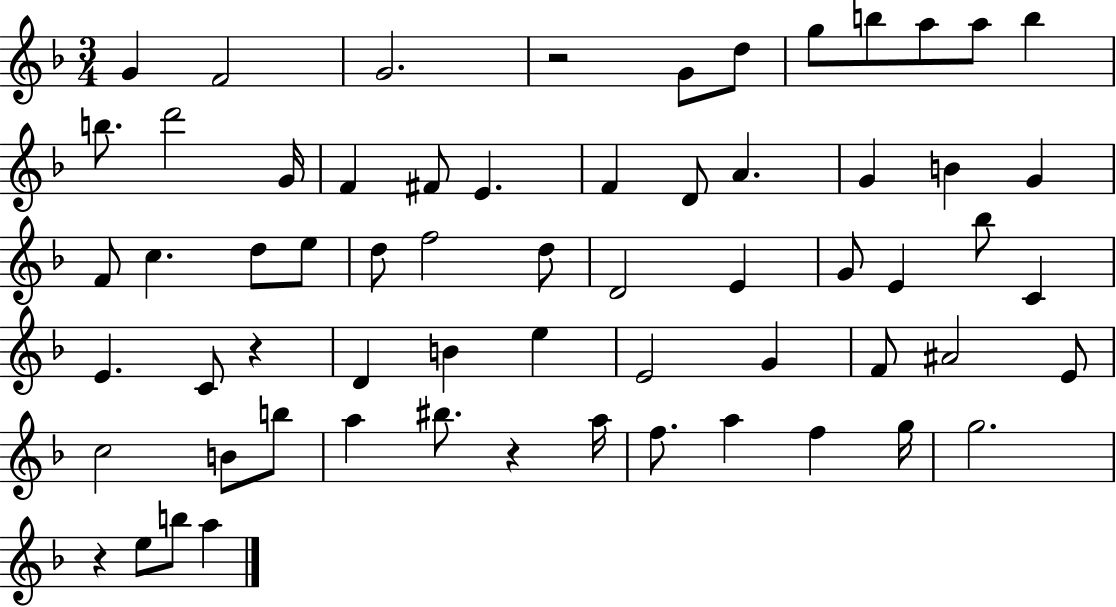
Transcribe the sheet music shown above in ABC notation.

X:1
T:
M:3/4
L:1/8
K:F
G2 F4 | G6 | z4 G d | g =b a a =b2 |
=b3/2 d'4 G/2 | F2 ^F E3 | F2 D A3 | G2 =B2 G2 |
F c3 d e | d f4 d | D4 E2 | G E2 b C2 |
E3 C z2 | D2 =B2 e2 | E4 G2 | F ^A4 E |
c4 =B =b | a2 ^b3/2 z2 a/2 | f3/2 a2 f2 g/2 | g6 |
z2 e =b a2 |]